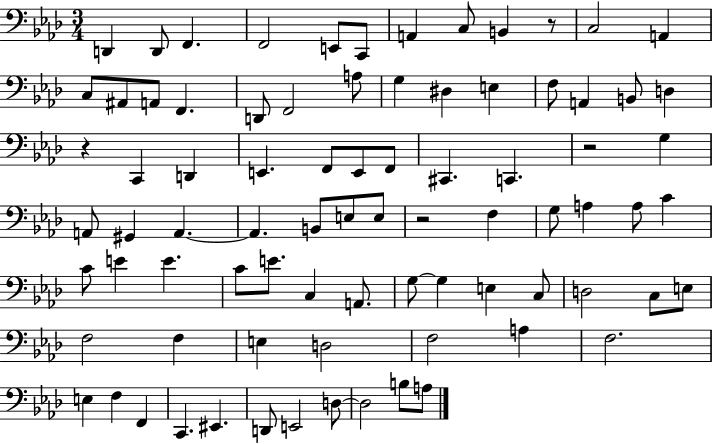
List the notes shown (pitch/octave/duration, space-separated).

D2/q D2/e F2/q. F2/h E2/e C2/e A2/q C3/e B2/q R/e C3/h A2/q C3/e A#2/e A2/e F2/q. D2/e F2/h A3/e G3/q D#3/q E3/q F3/e A2/q B2/e D3/q R/q C2/q D2/q E2/q. F2/e E2/e F2/e C#2/q. C2/q. R/h G3/q A2/e G#2/q A2/q. A2/q. B2/e E3/e E3/e R/h F3/q G3/e A3/q A3/e C4/q C4/e E4/q E4/q. C4/e E4/e. C3/q A2/e. G3/e G3/q E3/q C3/e D3/h C3/e E3/e F3/h F3/q E3/q D3/h F3/h A3/q F3/h. E3/q F3/q F2/q C2/q. E#2/q. D2/e E2/h D3/e D3/h B3/e A3/e